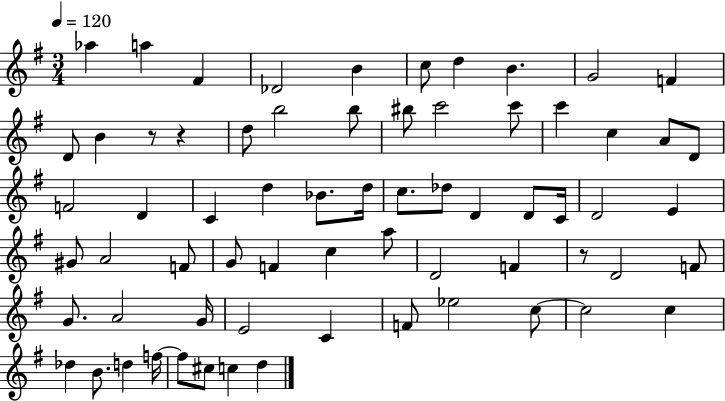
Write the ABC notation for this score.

X:1
T:
M:3/4
L:1/8
Q:1/4=120
K:G
_a2 =a2 F2 | _D4 B2 | c d2 B3 | G4 =F2 |
D B2 z z2 | d b4 b | ^b c'4 c' | c'2 c2 A D |
=F4 D2 | C2 d2 _B3/2 d/2 | c3/2 _d =D2 =D C/2 | D4 E2 |
^G A4 =F | G =F2 c2 a | D4 =F2 | z D4 =F |
G3/2 A4 G/2 | E4 C2 | =F _e4 c- | c4 c2 |
_d2 B3/2 =d2 =f/2- | =f ^c =c2 d2 |]